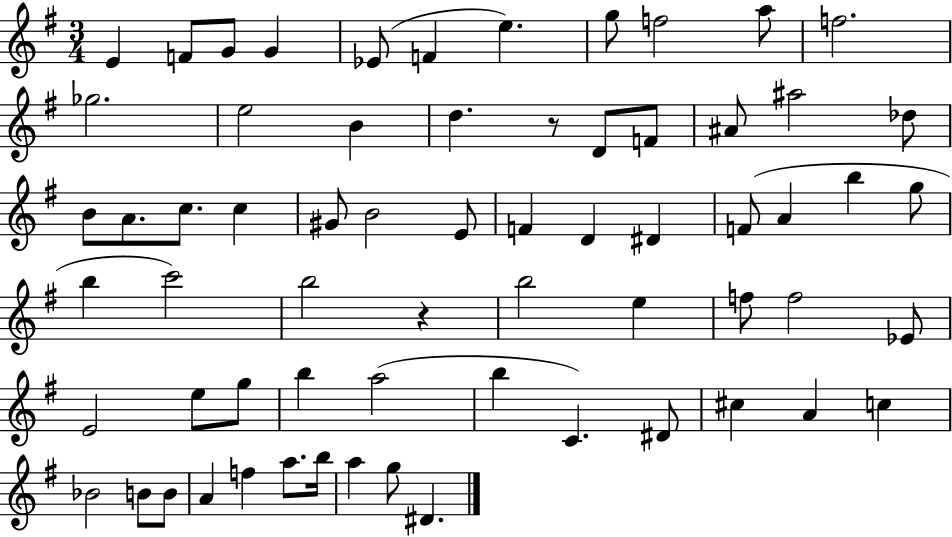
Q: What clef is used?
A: treble